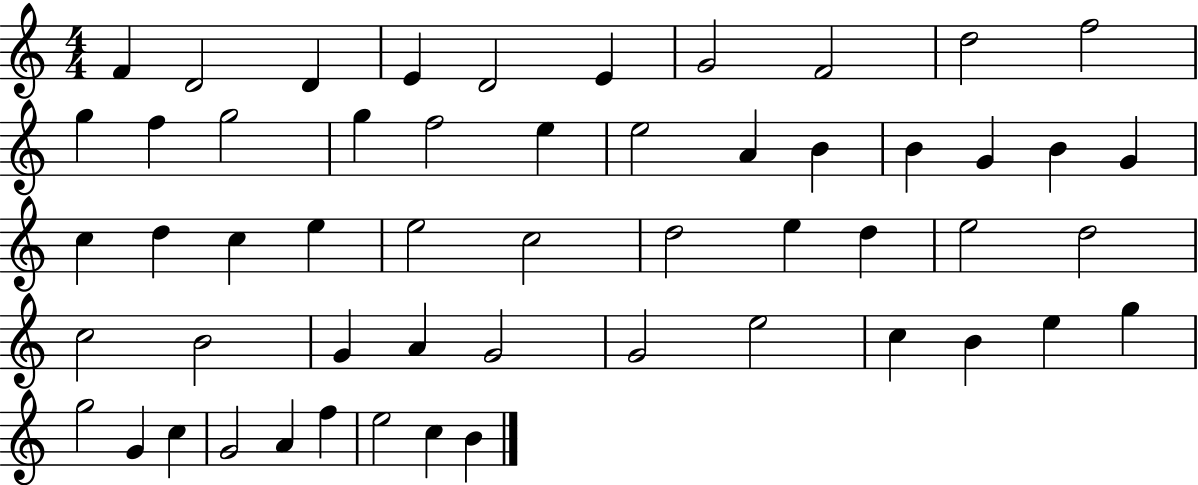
X:1
T:
M:4/4
L:1/8
K:C
F2 D4 D2 | E2 D4 E2 | G4 F4 | d4 f4 |
g2 f2 g4 | g2 f4 e2 | e4 A2 B2 | B2 G2 B2 G2 |
c2 d2 c2 e2 | e4 c4 | d4 e2 d2 | e4 d4 |
c4 B4 | G2 A2 G4 | G4 e4 | c2 B2 e2 g2 |
g4 G2 c2 | G4 A2 f2 | e4 c2 B2 |]